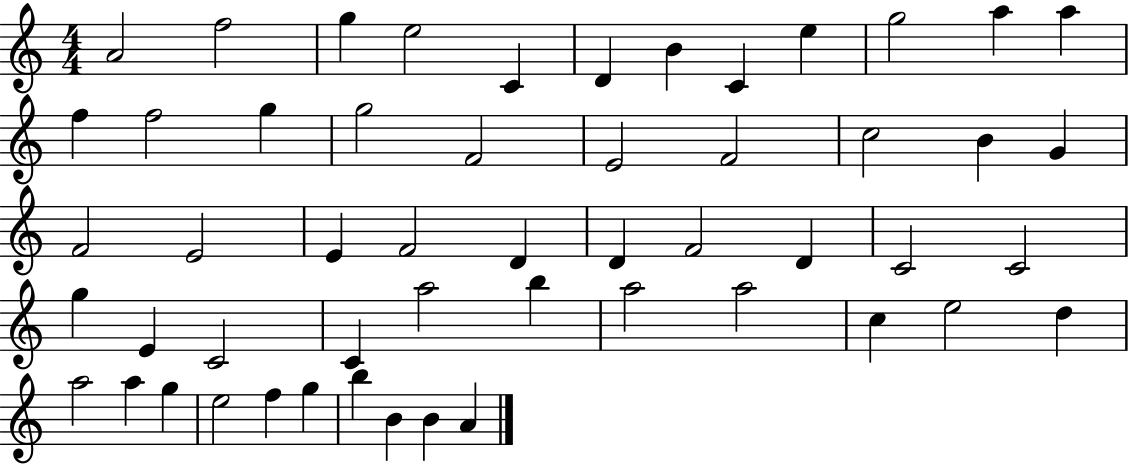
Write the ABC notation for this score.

X:1
T:
M:4/4
L:1/8
K:C
A4 f4 | g2 e4 C2 | D2 B2 C2 e2 | g4 a2 a2 |
f2 f4 g2 | g4 F4 | E4 F4 | c4 B2 G2 |
F4 E4 | E2 F4 D2 | D2 F4 D2 | C4 C4 |
g2 E2 C4 | C2 a4 b2 | a4 a4 | c2 e4 d2 |
a4 a2 g2 | e4 f2 g2 | b2 B2 B2 A2 |]